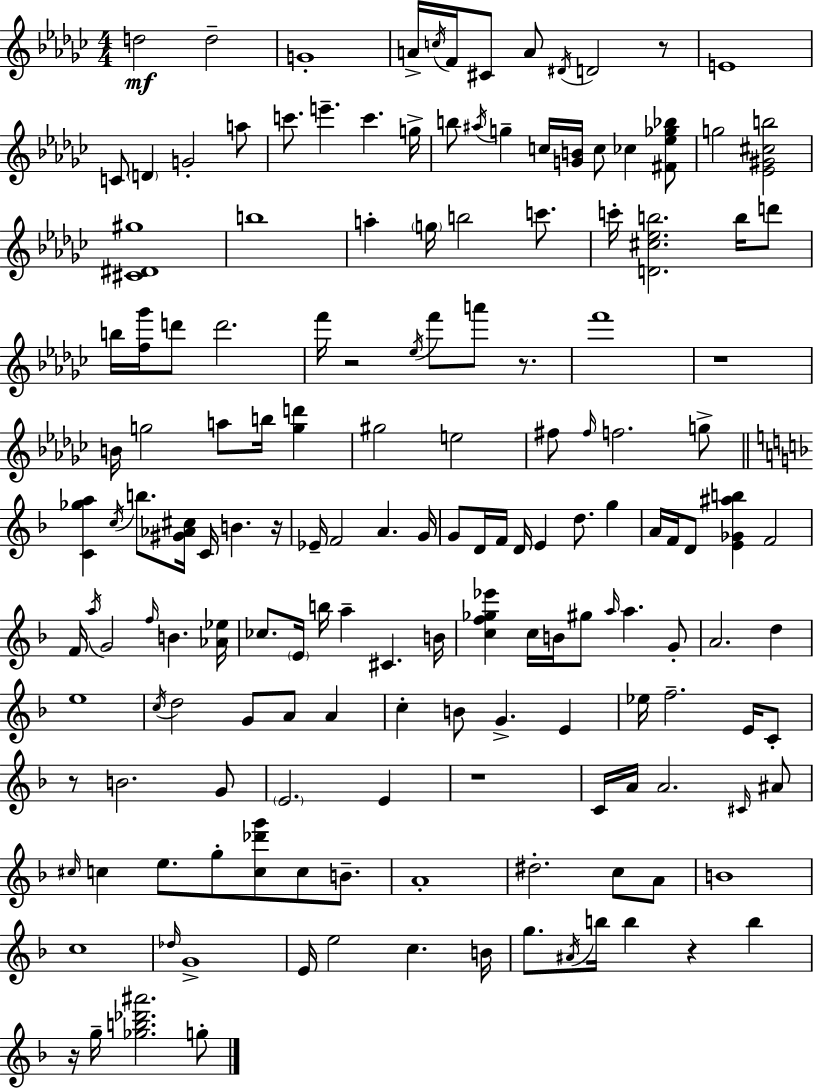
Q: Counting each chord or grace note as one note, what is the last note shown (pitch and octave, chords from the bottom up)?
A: G5